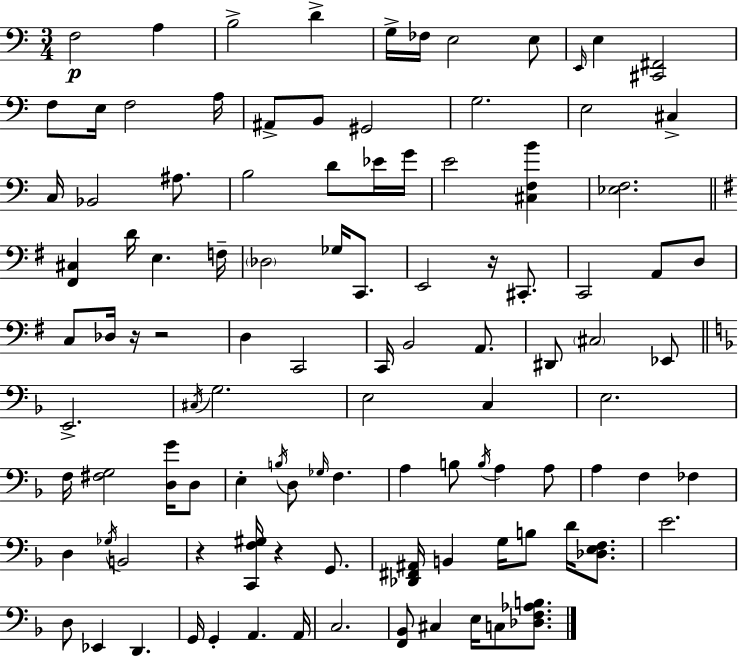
F3/h A3/q B3/h D4/q G3/s Fb3/s E3/h E3/e {E2/s} E3/q [C#2,F#2]/h F3/e E3/s F3/h A3/s A#2/e B2/e G#2/h G3/h. E3/h C#3/q C3/s Bb2/h A#3/e. B3/h D4/e Eb4/s G4/s E4/h [C#3,F3,B4]/q [Eb3,F3]/h. [F#2,C#3]/q D4/s E3/q. F3/s Db3/h Gb3/s C2/e. E2/h R/s C#2/e. C2/h A2/e D3/e C3/e Db3/s R/s R/h D3/q C2/h C2/s B2/h A2/e. D#2/e C#3/h Eb2/e E2/h. {C#3/s} G3/h. E3/h C3/q E3/h. F3/s [F#3,G3]/h [D3,G4]/s D3/e E3/q {B3/s} D3/e {Gb3/s} F3/q. A3/q B3/e {B3/s} A3/q A3/e A3/q F3/q Fb3/q D3/q {Gb3/s} B2/h R/q [C2,F3,G#3]/s R/q G2/e. [Db2,F#2,A#2]/s B2/q G3/s B3/e D4/s [Db3,E3,F3]/e. E4/h. D3/e Eb2/q D2/q. G2/s G2/q A2/q. A2/s C3/h. [F2,Bb2]/e C#3/q E3/s C3/e [Db3,F3,Ab3,B3]/e.